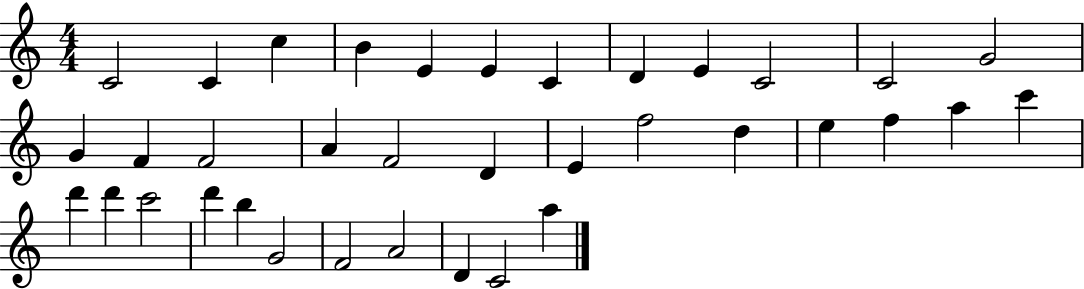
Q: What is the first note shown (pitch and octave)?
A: C4